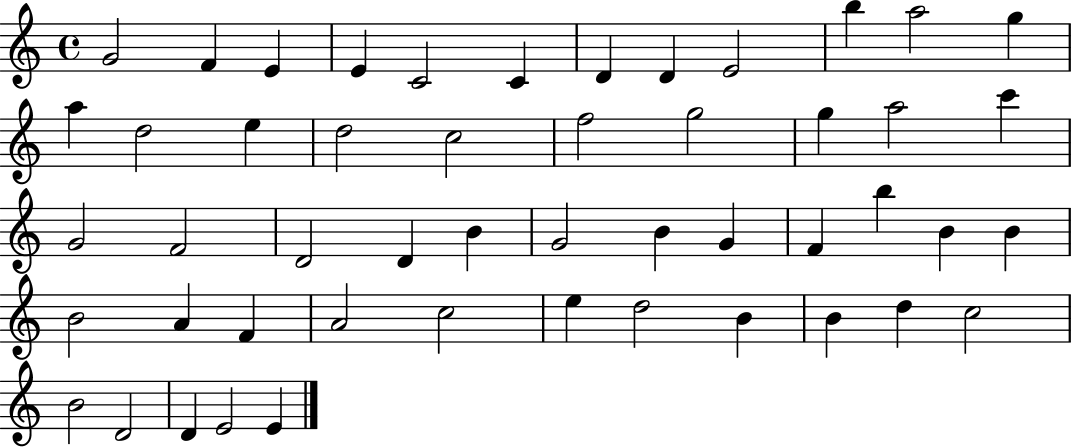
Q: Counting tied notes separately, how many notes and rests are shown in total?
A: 50